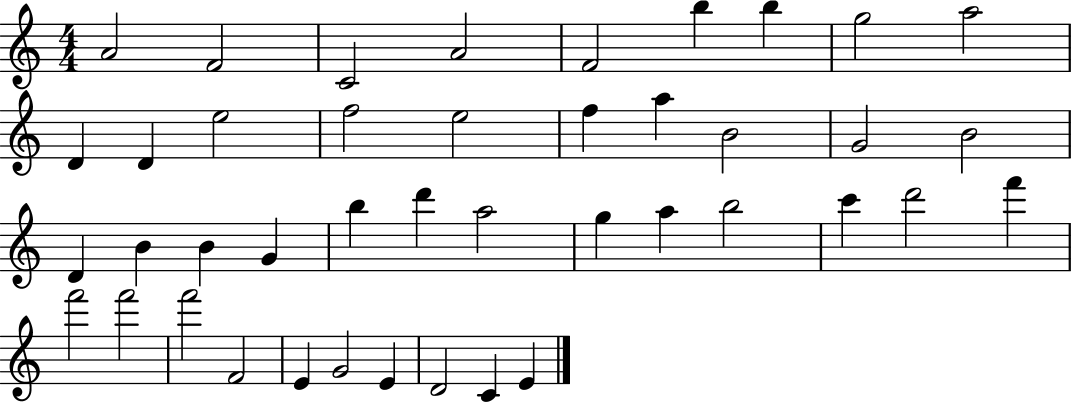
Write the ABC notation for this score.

X:1
T:
M:4/4
L:1/8
K:C
A4 F4 | C4 A4 | F4 b2 b2 | g4 a4 |
D2 D2 e4 | f4 e4 | f2 a2 B4 | G4 B4 |
D2 B2 B2 G2 | b2 d'2 a4 | g2 a2 b4 | c'2 d'4 f'2 |
f'4 f'4 | f'4 F4 | E2 G4 E2 | D4 C2 E2 |]